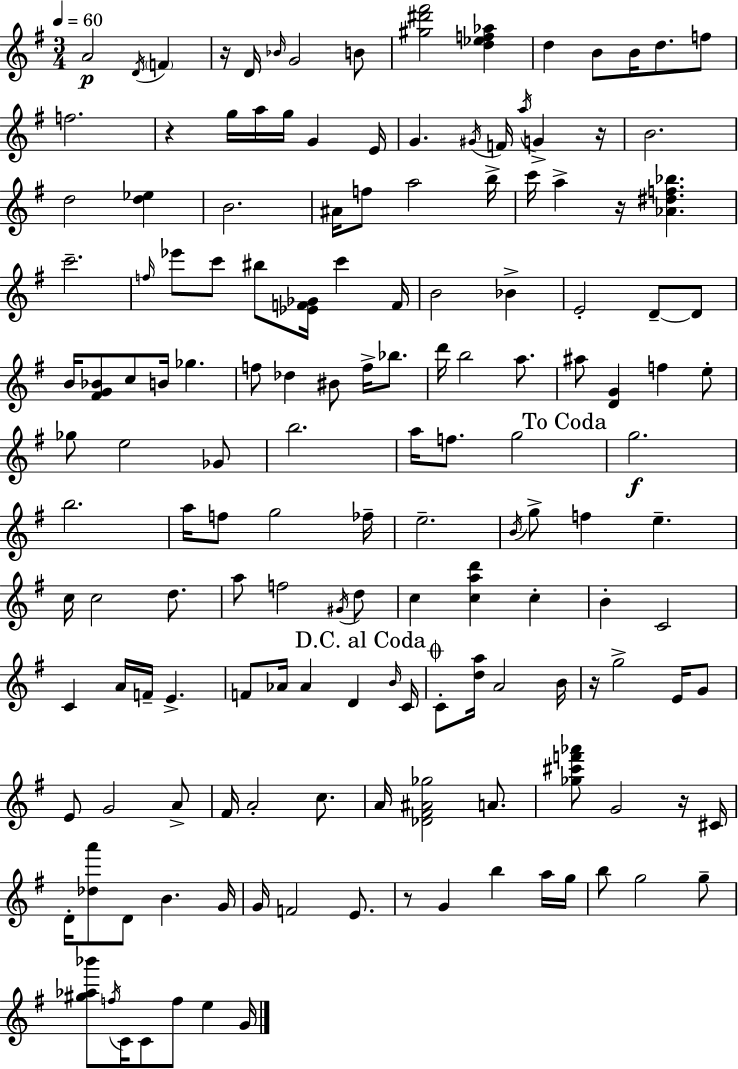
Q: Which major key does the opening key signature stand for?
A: G major